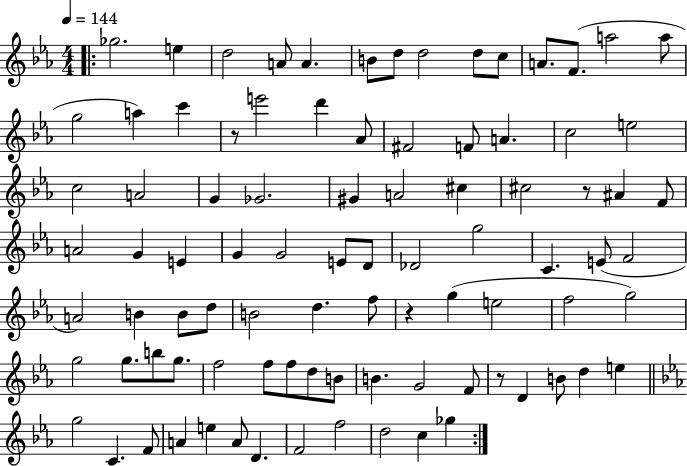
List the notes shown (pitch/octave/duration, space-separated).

Gb5/h. E5/q D5/h A4/e A4/q. B4/e D5/e D5/h D5/e C5/e A4/e. F4/e. A5/h A5/e G5/h A5/q C6/q R/e E6/h D6/q Ab4/e F#4/h F4/e A4/q. C5/h E5/h C5/h A4/h G4/q Gb4/h. G#4/q A4/h C#5/q C#5/h R/e A#4/q F4/e A4/h G4/q E4/q G4/q G4/h E4/e D4/e Db4/h G5/h C4/q. E4/e F4/h A4/h B4/q B4/e D5/e B4/h D5/q. F5/e R/q G5/q E5/h F5/h G5/h G5/h G5/e. B5/e G5/e. F5/h F5/e F5/e D5/e B4/e B4/q. G4/h F4/e R/e D4/q B4/e D5/q E5/q G5/h C4/q. F4/e A4/q E5/q A4/e D4/q. F4/h F5/h D5/h C5/q Gb5/q